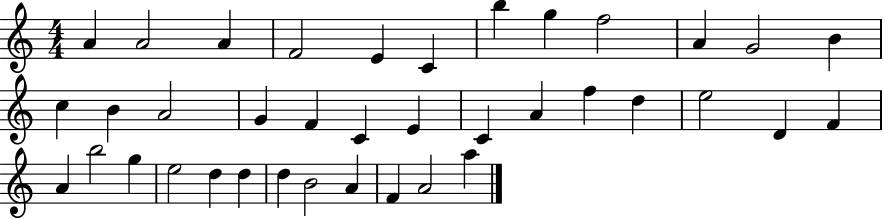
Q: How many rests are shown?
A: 0